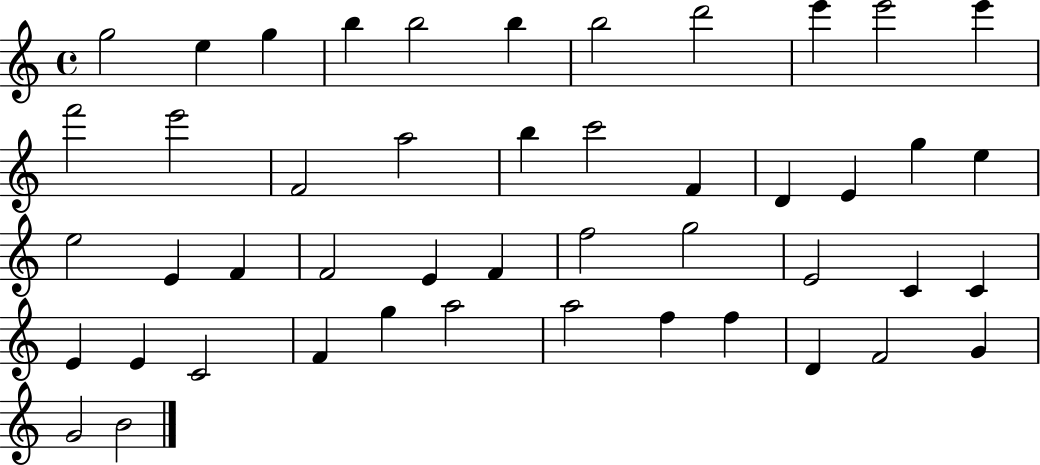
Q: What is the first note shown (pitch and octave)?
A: G5